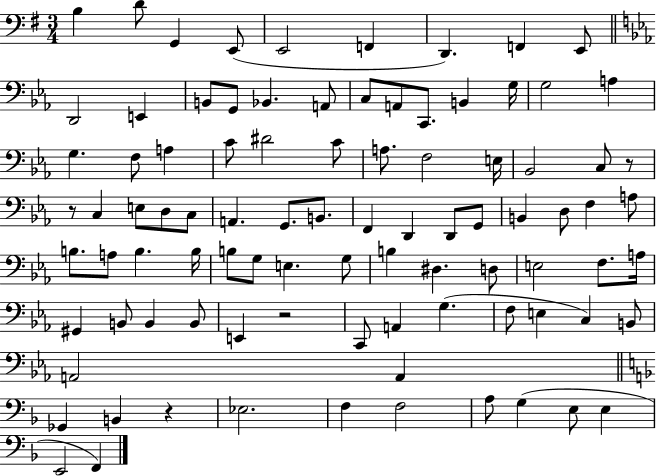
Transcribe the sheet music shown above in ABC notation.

X:1
T:
M:3/4
L:1/8
K:G clef=bass
B,2 D G,,2 (E,, | E,,4 =F,,2 | D,,3) =F,,2 E,, ||
K:Eb clef=bass
D,,4 =E,,2 | =B,, G,, _B,,3 =A,, | C, =A,, C,,3/2 =B,,2 G,/2 | G,4 =A,2 |
G,3 F, =A,2 | C ^D4 C | =A,3/2 F,4 =E,/2 | B,,4 C, z |
z C,2 =E, D, C, | =A,,3 G,,3/2 =B,,3/2 | F,,2 D,,2 D,, G,, | =B,,2 D, F,2 =A, |
=B,3/2 =A, =B,3 =B,/2 | =B, G, =E,3 G, | =B,2 ^D,3 =D, | =E,4 F,3/2 =A,/2 |
^G,,2 =B,, =B,,2 =B,, | =E,,2 z4 | C,, =A,,2 (G,3 | F, =E,2 C,2) =B,, |
=A,,4 =A,,2 ||
K:F clef=bass
_G,,2 =B,,2 z2 | _E,6 | F,2 F,4 | A, (G,2 E, E,2 |
E,,4 F,,2) |]